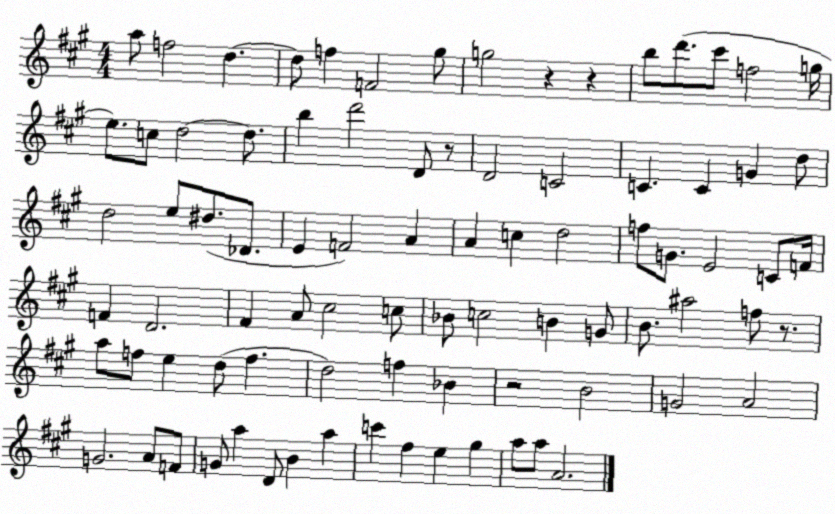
X:1
T:
M:4/4
L:1/8
K:A
a =f4 d3- | d =f2 =F4 g | =g4 z2 z2 | b (d'3/2 c' =f4 =g/2 |
e3/2) =c d4- d3/2 | b2 d'4 D z | D4 =C4 | =C3 =C2 =G2 d |
d4 e (^d3/2 _D3/2 | E2 =F4) A2 | A2 =c2 d4 | =f =G3/2 E4 =C =F/2 |
=F2 D6 | F2 A c4 =c | _B =c4 =B2 =G | B3/2 ^a4 =f z3/2 |
a =f e2 (d =f3 | d4) =f2 _B2 | z4 B4 | =G4 A4 |
=G6 A =F | =G a2 D B2 a2 | =c'2 f2 e2 g2 | a a A6 |]